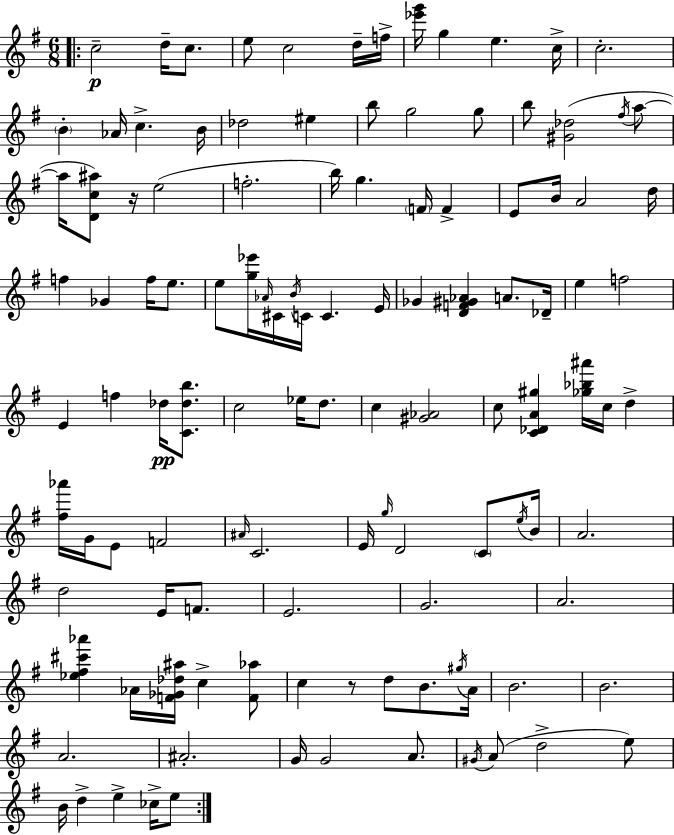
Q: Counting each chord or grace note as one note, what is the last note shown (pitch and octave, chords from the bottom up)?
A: E5